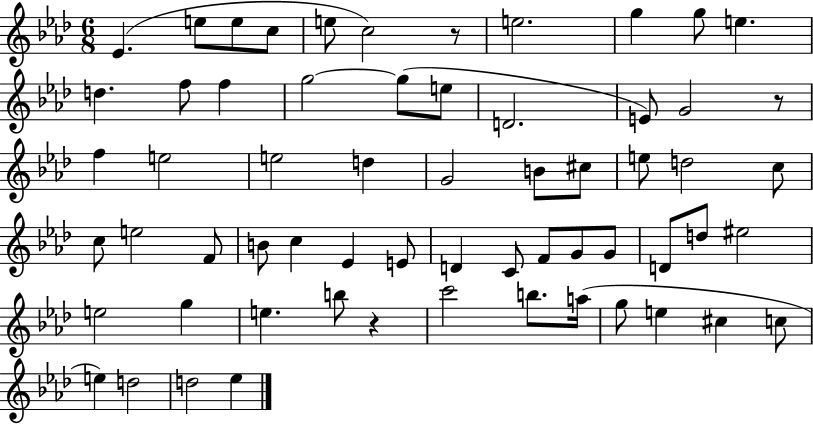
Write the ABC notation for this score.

X:1
T:
M:6/8
L:1/8
K:Ab
(E3 =e =e c | =e c4) z | =e6 | g2 g =e3 |
=d3 f f2 | g4- (g =e | =D6 | =E) G4 z |
f2 =e4 | =e4 =d2 | G4 =B ^c | =e =d4 c |
c =e4 F | =B c2 E2 =E | =D2 C F G G | =D =d ^e4 |
=e4 g2 | =e3 =b z2 | c'4 =b3/2 (=a/2 | g =e2 ^c2 =c |
=e2) =d4 | =d4 e2 |]